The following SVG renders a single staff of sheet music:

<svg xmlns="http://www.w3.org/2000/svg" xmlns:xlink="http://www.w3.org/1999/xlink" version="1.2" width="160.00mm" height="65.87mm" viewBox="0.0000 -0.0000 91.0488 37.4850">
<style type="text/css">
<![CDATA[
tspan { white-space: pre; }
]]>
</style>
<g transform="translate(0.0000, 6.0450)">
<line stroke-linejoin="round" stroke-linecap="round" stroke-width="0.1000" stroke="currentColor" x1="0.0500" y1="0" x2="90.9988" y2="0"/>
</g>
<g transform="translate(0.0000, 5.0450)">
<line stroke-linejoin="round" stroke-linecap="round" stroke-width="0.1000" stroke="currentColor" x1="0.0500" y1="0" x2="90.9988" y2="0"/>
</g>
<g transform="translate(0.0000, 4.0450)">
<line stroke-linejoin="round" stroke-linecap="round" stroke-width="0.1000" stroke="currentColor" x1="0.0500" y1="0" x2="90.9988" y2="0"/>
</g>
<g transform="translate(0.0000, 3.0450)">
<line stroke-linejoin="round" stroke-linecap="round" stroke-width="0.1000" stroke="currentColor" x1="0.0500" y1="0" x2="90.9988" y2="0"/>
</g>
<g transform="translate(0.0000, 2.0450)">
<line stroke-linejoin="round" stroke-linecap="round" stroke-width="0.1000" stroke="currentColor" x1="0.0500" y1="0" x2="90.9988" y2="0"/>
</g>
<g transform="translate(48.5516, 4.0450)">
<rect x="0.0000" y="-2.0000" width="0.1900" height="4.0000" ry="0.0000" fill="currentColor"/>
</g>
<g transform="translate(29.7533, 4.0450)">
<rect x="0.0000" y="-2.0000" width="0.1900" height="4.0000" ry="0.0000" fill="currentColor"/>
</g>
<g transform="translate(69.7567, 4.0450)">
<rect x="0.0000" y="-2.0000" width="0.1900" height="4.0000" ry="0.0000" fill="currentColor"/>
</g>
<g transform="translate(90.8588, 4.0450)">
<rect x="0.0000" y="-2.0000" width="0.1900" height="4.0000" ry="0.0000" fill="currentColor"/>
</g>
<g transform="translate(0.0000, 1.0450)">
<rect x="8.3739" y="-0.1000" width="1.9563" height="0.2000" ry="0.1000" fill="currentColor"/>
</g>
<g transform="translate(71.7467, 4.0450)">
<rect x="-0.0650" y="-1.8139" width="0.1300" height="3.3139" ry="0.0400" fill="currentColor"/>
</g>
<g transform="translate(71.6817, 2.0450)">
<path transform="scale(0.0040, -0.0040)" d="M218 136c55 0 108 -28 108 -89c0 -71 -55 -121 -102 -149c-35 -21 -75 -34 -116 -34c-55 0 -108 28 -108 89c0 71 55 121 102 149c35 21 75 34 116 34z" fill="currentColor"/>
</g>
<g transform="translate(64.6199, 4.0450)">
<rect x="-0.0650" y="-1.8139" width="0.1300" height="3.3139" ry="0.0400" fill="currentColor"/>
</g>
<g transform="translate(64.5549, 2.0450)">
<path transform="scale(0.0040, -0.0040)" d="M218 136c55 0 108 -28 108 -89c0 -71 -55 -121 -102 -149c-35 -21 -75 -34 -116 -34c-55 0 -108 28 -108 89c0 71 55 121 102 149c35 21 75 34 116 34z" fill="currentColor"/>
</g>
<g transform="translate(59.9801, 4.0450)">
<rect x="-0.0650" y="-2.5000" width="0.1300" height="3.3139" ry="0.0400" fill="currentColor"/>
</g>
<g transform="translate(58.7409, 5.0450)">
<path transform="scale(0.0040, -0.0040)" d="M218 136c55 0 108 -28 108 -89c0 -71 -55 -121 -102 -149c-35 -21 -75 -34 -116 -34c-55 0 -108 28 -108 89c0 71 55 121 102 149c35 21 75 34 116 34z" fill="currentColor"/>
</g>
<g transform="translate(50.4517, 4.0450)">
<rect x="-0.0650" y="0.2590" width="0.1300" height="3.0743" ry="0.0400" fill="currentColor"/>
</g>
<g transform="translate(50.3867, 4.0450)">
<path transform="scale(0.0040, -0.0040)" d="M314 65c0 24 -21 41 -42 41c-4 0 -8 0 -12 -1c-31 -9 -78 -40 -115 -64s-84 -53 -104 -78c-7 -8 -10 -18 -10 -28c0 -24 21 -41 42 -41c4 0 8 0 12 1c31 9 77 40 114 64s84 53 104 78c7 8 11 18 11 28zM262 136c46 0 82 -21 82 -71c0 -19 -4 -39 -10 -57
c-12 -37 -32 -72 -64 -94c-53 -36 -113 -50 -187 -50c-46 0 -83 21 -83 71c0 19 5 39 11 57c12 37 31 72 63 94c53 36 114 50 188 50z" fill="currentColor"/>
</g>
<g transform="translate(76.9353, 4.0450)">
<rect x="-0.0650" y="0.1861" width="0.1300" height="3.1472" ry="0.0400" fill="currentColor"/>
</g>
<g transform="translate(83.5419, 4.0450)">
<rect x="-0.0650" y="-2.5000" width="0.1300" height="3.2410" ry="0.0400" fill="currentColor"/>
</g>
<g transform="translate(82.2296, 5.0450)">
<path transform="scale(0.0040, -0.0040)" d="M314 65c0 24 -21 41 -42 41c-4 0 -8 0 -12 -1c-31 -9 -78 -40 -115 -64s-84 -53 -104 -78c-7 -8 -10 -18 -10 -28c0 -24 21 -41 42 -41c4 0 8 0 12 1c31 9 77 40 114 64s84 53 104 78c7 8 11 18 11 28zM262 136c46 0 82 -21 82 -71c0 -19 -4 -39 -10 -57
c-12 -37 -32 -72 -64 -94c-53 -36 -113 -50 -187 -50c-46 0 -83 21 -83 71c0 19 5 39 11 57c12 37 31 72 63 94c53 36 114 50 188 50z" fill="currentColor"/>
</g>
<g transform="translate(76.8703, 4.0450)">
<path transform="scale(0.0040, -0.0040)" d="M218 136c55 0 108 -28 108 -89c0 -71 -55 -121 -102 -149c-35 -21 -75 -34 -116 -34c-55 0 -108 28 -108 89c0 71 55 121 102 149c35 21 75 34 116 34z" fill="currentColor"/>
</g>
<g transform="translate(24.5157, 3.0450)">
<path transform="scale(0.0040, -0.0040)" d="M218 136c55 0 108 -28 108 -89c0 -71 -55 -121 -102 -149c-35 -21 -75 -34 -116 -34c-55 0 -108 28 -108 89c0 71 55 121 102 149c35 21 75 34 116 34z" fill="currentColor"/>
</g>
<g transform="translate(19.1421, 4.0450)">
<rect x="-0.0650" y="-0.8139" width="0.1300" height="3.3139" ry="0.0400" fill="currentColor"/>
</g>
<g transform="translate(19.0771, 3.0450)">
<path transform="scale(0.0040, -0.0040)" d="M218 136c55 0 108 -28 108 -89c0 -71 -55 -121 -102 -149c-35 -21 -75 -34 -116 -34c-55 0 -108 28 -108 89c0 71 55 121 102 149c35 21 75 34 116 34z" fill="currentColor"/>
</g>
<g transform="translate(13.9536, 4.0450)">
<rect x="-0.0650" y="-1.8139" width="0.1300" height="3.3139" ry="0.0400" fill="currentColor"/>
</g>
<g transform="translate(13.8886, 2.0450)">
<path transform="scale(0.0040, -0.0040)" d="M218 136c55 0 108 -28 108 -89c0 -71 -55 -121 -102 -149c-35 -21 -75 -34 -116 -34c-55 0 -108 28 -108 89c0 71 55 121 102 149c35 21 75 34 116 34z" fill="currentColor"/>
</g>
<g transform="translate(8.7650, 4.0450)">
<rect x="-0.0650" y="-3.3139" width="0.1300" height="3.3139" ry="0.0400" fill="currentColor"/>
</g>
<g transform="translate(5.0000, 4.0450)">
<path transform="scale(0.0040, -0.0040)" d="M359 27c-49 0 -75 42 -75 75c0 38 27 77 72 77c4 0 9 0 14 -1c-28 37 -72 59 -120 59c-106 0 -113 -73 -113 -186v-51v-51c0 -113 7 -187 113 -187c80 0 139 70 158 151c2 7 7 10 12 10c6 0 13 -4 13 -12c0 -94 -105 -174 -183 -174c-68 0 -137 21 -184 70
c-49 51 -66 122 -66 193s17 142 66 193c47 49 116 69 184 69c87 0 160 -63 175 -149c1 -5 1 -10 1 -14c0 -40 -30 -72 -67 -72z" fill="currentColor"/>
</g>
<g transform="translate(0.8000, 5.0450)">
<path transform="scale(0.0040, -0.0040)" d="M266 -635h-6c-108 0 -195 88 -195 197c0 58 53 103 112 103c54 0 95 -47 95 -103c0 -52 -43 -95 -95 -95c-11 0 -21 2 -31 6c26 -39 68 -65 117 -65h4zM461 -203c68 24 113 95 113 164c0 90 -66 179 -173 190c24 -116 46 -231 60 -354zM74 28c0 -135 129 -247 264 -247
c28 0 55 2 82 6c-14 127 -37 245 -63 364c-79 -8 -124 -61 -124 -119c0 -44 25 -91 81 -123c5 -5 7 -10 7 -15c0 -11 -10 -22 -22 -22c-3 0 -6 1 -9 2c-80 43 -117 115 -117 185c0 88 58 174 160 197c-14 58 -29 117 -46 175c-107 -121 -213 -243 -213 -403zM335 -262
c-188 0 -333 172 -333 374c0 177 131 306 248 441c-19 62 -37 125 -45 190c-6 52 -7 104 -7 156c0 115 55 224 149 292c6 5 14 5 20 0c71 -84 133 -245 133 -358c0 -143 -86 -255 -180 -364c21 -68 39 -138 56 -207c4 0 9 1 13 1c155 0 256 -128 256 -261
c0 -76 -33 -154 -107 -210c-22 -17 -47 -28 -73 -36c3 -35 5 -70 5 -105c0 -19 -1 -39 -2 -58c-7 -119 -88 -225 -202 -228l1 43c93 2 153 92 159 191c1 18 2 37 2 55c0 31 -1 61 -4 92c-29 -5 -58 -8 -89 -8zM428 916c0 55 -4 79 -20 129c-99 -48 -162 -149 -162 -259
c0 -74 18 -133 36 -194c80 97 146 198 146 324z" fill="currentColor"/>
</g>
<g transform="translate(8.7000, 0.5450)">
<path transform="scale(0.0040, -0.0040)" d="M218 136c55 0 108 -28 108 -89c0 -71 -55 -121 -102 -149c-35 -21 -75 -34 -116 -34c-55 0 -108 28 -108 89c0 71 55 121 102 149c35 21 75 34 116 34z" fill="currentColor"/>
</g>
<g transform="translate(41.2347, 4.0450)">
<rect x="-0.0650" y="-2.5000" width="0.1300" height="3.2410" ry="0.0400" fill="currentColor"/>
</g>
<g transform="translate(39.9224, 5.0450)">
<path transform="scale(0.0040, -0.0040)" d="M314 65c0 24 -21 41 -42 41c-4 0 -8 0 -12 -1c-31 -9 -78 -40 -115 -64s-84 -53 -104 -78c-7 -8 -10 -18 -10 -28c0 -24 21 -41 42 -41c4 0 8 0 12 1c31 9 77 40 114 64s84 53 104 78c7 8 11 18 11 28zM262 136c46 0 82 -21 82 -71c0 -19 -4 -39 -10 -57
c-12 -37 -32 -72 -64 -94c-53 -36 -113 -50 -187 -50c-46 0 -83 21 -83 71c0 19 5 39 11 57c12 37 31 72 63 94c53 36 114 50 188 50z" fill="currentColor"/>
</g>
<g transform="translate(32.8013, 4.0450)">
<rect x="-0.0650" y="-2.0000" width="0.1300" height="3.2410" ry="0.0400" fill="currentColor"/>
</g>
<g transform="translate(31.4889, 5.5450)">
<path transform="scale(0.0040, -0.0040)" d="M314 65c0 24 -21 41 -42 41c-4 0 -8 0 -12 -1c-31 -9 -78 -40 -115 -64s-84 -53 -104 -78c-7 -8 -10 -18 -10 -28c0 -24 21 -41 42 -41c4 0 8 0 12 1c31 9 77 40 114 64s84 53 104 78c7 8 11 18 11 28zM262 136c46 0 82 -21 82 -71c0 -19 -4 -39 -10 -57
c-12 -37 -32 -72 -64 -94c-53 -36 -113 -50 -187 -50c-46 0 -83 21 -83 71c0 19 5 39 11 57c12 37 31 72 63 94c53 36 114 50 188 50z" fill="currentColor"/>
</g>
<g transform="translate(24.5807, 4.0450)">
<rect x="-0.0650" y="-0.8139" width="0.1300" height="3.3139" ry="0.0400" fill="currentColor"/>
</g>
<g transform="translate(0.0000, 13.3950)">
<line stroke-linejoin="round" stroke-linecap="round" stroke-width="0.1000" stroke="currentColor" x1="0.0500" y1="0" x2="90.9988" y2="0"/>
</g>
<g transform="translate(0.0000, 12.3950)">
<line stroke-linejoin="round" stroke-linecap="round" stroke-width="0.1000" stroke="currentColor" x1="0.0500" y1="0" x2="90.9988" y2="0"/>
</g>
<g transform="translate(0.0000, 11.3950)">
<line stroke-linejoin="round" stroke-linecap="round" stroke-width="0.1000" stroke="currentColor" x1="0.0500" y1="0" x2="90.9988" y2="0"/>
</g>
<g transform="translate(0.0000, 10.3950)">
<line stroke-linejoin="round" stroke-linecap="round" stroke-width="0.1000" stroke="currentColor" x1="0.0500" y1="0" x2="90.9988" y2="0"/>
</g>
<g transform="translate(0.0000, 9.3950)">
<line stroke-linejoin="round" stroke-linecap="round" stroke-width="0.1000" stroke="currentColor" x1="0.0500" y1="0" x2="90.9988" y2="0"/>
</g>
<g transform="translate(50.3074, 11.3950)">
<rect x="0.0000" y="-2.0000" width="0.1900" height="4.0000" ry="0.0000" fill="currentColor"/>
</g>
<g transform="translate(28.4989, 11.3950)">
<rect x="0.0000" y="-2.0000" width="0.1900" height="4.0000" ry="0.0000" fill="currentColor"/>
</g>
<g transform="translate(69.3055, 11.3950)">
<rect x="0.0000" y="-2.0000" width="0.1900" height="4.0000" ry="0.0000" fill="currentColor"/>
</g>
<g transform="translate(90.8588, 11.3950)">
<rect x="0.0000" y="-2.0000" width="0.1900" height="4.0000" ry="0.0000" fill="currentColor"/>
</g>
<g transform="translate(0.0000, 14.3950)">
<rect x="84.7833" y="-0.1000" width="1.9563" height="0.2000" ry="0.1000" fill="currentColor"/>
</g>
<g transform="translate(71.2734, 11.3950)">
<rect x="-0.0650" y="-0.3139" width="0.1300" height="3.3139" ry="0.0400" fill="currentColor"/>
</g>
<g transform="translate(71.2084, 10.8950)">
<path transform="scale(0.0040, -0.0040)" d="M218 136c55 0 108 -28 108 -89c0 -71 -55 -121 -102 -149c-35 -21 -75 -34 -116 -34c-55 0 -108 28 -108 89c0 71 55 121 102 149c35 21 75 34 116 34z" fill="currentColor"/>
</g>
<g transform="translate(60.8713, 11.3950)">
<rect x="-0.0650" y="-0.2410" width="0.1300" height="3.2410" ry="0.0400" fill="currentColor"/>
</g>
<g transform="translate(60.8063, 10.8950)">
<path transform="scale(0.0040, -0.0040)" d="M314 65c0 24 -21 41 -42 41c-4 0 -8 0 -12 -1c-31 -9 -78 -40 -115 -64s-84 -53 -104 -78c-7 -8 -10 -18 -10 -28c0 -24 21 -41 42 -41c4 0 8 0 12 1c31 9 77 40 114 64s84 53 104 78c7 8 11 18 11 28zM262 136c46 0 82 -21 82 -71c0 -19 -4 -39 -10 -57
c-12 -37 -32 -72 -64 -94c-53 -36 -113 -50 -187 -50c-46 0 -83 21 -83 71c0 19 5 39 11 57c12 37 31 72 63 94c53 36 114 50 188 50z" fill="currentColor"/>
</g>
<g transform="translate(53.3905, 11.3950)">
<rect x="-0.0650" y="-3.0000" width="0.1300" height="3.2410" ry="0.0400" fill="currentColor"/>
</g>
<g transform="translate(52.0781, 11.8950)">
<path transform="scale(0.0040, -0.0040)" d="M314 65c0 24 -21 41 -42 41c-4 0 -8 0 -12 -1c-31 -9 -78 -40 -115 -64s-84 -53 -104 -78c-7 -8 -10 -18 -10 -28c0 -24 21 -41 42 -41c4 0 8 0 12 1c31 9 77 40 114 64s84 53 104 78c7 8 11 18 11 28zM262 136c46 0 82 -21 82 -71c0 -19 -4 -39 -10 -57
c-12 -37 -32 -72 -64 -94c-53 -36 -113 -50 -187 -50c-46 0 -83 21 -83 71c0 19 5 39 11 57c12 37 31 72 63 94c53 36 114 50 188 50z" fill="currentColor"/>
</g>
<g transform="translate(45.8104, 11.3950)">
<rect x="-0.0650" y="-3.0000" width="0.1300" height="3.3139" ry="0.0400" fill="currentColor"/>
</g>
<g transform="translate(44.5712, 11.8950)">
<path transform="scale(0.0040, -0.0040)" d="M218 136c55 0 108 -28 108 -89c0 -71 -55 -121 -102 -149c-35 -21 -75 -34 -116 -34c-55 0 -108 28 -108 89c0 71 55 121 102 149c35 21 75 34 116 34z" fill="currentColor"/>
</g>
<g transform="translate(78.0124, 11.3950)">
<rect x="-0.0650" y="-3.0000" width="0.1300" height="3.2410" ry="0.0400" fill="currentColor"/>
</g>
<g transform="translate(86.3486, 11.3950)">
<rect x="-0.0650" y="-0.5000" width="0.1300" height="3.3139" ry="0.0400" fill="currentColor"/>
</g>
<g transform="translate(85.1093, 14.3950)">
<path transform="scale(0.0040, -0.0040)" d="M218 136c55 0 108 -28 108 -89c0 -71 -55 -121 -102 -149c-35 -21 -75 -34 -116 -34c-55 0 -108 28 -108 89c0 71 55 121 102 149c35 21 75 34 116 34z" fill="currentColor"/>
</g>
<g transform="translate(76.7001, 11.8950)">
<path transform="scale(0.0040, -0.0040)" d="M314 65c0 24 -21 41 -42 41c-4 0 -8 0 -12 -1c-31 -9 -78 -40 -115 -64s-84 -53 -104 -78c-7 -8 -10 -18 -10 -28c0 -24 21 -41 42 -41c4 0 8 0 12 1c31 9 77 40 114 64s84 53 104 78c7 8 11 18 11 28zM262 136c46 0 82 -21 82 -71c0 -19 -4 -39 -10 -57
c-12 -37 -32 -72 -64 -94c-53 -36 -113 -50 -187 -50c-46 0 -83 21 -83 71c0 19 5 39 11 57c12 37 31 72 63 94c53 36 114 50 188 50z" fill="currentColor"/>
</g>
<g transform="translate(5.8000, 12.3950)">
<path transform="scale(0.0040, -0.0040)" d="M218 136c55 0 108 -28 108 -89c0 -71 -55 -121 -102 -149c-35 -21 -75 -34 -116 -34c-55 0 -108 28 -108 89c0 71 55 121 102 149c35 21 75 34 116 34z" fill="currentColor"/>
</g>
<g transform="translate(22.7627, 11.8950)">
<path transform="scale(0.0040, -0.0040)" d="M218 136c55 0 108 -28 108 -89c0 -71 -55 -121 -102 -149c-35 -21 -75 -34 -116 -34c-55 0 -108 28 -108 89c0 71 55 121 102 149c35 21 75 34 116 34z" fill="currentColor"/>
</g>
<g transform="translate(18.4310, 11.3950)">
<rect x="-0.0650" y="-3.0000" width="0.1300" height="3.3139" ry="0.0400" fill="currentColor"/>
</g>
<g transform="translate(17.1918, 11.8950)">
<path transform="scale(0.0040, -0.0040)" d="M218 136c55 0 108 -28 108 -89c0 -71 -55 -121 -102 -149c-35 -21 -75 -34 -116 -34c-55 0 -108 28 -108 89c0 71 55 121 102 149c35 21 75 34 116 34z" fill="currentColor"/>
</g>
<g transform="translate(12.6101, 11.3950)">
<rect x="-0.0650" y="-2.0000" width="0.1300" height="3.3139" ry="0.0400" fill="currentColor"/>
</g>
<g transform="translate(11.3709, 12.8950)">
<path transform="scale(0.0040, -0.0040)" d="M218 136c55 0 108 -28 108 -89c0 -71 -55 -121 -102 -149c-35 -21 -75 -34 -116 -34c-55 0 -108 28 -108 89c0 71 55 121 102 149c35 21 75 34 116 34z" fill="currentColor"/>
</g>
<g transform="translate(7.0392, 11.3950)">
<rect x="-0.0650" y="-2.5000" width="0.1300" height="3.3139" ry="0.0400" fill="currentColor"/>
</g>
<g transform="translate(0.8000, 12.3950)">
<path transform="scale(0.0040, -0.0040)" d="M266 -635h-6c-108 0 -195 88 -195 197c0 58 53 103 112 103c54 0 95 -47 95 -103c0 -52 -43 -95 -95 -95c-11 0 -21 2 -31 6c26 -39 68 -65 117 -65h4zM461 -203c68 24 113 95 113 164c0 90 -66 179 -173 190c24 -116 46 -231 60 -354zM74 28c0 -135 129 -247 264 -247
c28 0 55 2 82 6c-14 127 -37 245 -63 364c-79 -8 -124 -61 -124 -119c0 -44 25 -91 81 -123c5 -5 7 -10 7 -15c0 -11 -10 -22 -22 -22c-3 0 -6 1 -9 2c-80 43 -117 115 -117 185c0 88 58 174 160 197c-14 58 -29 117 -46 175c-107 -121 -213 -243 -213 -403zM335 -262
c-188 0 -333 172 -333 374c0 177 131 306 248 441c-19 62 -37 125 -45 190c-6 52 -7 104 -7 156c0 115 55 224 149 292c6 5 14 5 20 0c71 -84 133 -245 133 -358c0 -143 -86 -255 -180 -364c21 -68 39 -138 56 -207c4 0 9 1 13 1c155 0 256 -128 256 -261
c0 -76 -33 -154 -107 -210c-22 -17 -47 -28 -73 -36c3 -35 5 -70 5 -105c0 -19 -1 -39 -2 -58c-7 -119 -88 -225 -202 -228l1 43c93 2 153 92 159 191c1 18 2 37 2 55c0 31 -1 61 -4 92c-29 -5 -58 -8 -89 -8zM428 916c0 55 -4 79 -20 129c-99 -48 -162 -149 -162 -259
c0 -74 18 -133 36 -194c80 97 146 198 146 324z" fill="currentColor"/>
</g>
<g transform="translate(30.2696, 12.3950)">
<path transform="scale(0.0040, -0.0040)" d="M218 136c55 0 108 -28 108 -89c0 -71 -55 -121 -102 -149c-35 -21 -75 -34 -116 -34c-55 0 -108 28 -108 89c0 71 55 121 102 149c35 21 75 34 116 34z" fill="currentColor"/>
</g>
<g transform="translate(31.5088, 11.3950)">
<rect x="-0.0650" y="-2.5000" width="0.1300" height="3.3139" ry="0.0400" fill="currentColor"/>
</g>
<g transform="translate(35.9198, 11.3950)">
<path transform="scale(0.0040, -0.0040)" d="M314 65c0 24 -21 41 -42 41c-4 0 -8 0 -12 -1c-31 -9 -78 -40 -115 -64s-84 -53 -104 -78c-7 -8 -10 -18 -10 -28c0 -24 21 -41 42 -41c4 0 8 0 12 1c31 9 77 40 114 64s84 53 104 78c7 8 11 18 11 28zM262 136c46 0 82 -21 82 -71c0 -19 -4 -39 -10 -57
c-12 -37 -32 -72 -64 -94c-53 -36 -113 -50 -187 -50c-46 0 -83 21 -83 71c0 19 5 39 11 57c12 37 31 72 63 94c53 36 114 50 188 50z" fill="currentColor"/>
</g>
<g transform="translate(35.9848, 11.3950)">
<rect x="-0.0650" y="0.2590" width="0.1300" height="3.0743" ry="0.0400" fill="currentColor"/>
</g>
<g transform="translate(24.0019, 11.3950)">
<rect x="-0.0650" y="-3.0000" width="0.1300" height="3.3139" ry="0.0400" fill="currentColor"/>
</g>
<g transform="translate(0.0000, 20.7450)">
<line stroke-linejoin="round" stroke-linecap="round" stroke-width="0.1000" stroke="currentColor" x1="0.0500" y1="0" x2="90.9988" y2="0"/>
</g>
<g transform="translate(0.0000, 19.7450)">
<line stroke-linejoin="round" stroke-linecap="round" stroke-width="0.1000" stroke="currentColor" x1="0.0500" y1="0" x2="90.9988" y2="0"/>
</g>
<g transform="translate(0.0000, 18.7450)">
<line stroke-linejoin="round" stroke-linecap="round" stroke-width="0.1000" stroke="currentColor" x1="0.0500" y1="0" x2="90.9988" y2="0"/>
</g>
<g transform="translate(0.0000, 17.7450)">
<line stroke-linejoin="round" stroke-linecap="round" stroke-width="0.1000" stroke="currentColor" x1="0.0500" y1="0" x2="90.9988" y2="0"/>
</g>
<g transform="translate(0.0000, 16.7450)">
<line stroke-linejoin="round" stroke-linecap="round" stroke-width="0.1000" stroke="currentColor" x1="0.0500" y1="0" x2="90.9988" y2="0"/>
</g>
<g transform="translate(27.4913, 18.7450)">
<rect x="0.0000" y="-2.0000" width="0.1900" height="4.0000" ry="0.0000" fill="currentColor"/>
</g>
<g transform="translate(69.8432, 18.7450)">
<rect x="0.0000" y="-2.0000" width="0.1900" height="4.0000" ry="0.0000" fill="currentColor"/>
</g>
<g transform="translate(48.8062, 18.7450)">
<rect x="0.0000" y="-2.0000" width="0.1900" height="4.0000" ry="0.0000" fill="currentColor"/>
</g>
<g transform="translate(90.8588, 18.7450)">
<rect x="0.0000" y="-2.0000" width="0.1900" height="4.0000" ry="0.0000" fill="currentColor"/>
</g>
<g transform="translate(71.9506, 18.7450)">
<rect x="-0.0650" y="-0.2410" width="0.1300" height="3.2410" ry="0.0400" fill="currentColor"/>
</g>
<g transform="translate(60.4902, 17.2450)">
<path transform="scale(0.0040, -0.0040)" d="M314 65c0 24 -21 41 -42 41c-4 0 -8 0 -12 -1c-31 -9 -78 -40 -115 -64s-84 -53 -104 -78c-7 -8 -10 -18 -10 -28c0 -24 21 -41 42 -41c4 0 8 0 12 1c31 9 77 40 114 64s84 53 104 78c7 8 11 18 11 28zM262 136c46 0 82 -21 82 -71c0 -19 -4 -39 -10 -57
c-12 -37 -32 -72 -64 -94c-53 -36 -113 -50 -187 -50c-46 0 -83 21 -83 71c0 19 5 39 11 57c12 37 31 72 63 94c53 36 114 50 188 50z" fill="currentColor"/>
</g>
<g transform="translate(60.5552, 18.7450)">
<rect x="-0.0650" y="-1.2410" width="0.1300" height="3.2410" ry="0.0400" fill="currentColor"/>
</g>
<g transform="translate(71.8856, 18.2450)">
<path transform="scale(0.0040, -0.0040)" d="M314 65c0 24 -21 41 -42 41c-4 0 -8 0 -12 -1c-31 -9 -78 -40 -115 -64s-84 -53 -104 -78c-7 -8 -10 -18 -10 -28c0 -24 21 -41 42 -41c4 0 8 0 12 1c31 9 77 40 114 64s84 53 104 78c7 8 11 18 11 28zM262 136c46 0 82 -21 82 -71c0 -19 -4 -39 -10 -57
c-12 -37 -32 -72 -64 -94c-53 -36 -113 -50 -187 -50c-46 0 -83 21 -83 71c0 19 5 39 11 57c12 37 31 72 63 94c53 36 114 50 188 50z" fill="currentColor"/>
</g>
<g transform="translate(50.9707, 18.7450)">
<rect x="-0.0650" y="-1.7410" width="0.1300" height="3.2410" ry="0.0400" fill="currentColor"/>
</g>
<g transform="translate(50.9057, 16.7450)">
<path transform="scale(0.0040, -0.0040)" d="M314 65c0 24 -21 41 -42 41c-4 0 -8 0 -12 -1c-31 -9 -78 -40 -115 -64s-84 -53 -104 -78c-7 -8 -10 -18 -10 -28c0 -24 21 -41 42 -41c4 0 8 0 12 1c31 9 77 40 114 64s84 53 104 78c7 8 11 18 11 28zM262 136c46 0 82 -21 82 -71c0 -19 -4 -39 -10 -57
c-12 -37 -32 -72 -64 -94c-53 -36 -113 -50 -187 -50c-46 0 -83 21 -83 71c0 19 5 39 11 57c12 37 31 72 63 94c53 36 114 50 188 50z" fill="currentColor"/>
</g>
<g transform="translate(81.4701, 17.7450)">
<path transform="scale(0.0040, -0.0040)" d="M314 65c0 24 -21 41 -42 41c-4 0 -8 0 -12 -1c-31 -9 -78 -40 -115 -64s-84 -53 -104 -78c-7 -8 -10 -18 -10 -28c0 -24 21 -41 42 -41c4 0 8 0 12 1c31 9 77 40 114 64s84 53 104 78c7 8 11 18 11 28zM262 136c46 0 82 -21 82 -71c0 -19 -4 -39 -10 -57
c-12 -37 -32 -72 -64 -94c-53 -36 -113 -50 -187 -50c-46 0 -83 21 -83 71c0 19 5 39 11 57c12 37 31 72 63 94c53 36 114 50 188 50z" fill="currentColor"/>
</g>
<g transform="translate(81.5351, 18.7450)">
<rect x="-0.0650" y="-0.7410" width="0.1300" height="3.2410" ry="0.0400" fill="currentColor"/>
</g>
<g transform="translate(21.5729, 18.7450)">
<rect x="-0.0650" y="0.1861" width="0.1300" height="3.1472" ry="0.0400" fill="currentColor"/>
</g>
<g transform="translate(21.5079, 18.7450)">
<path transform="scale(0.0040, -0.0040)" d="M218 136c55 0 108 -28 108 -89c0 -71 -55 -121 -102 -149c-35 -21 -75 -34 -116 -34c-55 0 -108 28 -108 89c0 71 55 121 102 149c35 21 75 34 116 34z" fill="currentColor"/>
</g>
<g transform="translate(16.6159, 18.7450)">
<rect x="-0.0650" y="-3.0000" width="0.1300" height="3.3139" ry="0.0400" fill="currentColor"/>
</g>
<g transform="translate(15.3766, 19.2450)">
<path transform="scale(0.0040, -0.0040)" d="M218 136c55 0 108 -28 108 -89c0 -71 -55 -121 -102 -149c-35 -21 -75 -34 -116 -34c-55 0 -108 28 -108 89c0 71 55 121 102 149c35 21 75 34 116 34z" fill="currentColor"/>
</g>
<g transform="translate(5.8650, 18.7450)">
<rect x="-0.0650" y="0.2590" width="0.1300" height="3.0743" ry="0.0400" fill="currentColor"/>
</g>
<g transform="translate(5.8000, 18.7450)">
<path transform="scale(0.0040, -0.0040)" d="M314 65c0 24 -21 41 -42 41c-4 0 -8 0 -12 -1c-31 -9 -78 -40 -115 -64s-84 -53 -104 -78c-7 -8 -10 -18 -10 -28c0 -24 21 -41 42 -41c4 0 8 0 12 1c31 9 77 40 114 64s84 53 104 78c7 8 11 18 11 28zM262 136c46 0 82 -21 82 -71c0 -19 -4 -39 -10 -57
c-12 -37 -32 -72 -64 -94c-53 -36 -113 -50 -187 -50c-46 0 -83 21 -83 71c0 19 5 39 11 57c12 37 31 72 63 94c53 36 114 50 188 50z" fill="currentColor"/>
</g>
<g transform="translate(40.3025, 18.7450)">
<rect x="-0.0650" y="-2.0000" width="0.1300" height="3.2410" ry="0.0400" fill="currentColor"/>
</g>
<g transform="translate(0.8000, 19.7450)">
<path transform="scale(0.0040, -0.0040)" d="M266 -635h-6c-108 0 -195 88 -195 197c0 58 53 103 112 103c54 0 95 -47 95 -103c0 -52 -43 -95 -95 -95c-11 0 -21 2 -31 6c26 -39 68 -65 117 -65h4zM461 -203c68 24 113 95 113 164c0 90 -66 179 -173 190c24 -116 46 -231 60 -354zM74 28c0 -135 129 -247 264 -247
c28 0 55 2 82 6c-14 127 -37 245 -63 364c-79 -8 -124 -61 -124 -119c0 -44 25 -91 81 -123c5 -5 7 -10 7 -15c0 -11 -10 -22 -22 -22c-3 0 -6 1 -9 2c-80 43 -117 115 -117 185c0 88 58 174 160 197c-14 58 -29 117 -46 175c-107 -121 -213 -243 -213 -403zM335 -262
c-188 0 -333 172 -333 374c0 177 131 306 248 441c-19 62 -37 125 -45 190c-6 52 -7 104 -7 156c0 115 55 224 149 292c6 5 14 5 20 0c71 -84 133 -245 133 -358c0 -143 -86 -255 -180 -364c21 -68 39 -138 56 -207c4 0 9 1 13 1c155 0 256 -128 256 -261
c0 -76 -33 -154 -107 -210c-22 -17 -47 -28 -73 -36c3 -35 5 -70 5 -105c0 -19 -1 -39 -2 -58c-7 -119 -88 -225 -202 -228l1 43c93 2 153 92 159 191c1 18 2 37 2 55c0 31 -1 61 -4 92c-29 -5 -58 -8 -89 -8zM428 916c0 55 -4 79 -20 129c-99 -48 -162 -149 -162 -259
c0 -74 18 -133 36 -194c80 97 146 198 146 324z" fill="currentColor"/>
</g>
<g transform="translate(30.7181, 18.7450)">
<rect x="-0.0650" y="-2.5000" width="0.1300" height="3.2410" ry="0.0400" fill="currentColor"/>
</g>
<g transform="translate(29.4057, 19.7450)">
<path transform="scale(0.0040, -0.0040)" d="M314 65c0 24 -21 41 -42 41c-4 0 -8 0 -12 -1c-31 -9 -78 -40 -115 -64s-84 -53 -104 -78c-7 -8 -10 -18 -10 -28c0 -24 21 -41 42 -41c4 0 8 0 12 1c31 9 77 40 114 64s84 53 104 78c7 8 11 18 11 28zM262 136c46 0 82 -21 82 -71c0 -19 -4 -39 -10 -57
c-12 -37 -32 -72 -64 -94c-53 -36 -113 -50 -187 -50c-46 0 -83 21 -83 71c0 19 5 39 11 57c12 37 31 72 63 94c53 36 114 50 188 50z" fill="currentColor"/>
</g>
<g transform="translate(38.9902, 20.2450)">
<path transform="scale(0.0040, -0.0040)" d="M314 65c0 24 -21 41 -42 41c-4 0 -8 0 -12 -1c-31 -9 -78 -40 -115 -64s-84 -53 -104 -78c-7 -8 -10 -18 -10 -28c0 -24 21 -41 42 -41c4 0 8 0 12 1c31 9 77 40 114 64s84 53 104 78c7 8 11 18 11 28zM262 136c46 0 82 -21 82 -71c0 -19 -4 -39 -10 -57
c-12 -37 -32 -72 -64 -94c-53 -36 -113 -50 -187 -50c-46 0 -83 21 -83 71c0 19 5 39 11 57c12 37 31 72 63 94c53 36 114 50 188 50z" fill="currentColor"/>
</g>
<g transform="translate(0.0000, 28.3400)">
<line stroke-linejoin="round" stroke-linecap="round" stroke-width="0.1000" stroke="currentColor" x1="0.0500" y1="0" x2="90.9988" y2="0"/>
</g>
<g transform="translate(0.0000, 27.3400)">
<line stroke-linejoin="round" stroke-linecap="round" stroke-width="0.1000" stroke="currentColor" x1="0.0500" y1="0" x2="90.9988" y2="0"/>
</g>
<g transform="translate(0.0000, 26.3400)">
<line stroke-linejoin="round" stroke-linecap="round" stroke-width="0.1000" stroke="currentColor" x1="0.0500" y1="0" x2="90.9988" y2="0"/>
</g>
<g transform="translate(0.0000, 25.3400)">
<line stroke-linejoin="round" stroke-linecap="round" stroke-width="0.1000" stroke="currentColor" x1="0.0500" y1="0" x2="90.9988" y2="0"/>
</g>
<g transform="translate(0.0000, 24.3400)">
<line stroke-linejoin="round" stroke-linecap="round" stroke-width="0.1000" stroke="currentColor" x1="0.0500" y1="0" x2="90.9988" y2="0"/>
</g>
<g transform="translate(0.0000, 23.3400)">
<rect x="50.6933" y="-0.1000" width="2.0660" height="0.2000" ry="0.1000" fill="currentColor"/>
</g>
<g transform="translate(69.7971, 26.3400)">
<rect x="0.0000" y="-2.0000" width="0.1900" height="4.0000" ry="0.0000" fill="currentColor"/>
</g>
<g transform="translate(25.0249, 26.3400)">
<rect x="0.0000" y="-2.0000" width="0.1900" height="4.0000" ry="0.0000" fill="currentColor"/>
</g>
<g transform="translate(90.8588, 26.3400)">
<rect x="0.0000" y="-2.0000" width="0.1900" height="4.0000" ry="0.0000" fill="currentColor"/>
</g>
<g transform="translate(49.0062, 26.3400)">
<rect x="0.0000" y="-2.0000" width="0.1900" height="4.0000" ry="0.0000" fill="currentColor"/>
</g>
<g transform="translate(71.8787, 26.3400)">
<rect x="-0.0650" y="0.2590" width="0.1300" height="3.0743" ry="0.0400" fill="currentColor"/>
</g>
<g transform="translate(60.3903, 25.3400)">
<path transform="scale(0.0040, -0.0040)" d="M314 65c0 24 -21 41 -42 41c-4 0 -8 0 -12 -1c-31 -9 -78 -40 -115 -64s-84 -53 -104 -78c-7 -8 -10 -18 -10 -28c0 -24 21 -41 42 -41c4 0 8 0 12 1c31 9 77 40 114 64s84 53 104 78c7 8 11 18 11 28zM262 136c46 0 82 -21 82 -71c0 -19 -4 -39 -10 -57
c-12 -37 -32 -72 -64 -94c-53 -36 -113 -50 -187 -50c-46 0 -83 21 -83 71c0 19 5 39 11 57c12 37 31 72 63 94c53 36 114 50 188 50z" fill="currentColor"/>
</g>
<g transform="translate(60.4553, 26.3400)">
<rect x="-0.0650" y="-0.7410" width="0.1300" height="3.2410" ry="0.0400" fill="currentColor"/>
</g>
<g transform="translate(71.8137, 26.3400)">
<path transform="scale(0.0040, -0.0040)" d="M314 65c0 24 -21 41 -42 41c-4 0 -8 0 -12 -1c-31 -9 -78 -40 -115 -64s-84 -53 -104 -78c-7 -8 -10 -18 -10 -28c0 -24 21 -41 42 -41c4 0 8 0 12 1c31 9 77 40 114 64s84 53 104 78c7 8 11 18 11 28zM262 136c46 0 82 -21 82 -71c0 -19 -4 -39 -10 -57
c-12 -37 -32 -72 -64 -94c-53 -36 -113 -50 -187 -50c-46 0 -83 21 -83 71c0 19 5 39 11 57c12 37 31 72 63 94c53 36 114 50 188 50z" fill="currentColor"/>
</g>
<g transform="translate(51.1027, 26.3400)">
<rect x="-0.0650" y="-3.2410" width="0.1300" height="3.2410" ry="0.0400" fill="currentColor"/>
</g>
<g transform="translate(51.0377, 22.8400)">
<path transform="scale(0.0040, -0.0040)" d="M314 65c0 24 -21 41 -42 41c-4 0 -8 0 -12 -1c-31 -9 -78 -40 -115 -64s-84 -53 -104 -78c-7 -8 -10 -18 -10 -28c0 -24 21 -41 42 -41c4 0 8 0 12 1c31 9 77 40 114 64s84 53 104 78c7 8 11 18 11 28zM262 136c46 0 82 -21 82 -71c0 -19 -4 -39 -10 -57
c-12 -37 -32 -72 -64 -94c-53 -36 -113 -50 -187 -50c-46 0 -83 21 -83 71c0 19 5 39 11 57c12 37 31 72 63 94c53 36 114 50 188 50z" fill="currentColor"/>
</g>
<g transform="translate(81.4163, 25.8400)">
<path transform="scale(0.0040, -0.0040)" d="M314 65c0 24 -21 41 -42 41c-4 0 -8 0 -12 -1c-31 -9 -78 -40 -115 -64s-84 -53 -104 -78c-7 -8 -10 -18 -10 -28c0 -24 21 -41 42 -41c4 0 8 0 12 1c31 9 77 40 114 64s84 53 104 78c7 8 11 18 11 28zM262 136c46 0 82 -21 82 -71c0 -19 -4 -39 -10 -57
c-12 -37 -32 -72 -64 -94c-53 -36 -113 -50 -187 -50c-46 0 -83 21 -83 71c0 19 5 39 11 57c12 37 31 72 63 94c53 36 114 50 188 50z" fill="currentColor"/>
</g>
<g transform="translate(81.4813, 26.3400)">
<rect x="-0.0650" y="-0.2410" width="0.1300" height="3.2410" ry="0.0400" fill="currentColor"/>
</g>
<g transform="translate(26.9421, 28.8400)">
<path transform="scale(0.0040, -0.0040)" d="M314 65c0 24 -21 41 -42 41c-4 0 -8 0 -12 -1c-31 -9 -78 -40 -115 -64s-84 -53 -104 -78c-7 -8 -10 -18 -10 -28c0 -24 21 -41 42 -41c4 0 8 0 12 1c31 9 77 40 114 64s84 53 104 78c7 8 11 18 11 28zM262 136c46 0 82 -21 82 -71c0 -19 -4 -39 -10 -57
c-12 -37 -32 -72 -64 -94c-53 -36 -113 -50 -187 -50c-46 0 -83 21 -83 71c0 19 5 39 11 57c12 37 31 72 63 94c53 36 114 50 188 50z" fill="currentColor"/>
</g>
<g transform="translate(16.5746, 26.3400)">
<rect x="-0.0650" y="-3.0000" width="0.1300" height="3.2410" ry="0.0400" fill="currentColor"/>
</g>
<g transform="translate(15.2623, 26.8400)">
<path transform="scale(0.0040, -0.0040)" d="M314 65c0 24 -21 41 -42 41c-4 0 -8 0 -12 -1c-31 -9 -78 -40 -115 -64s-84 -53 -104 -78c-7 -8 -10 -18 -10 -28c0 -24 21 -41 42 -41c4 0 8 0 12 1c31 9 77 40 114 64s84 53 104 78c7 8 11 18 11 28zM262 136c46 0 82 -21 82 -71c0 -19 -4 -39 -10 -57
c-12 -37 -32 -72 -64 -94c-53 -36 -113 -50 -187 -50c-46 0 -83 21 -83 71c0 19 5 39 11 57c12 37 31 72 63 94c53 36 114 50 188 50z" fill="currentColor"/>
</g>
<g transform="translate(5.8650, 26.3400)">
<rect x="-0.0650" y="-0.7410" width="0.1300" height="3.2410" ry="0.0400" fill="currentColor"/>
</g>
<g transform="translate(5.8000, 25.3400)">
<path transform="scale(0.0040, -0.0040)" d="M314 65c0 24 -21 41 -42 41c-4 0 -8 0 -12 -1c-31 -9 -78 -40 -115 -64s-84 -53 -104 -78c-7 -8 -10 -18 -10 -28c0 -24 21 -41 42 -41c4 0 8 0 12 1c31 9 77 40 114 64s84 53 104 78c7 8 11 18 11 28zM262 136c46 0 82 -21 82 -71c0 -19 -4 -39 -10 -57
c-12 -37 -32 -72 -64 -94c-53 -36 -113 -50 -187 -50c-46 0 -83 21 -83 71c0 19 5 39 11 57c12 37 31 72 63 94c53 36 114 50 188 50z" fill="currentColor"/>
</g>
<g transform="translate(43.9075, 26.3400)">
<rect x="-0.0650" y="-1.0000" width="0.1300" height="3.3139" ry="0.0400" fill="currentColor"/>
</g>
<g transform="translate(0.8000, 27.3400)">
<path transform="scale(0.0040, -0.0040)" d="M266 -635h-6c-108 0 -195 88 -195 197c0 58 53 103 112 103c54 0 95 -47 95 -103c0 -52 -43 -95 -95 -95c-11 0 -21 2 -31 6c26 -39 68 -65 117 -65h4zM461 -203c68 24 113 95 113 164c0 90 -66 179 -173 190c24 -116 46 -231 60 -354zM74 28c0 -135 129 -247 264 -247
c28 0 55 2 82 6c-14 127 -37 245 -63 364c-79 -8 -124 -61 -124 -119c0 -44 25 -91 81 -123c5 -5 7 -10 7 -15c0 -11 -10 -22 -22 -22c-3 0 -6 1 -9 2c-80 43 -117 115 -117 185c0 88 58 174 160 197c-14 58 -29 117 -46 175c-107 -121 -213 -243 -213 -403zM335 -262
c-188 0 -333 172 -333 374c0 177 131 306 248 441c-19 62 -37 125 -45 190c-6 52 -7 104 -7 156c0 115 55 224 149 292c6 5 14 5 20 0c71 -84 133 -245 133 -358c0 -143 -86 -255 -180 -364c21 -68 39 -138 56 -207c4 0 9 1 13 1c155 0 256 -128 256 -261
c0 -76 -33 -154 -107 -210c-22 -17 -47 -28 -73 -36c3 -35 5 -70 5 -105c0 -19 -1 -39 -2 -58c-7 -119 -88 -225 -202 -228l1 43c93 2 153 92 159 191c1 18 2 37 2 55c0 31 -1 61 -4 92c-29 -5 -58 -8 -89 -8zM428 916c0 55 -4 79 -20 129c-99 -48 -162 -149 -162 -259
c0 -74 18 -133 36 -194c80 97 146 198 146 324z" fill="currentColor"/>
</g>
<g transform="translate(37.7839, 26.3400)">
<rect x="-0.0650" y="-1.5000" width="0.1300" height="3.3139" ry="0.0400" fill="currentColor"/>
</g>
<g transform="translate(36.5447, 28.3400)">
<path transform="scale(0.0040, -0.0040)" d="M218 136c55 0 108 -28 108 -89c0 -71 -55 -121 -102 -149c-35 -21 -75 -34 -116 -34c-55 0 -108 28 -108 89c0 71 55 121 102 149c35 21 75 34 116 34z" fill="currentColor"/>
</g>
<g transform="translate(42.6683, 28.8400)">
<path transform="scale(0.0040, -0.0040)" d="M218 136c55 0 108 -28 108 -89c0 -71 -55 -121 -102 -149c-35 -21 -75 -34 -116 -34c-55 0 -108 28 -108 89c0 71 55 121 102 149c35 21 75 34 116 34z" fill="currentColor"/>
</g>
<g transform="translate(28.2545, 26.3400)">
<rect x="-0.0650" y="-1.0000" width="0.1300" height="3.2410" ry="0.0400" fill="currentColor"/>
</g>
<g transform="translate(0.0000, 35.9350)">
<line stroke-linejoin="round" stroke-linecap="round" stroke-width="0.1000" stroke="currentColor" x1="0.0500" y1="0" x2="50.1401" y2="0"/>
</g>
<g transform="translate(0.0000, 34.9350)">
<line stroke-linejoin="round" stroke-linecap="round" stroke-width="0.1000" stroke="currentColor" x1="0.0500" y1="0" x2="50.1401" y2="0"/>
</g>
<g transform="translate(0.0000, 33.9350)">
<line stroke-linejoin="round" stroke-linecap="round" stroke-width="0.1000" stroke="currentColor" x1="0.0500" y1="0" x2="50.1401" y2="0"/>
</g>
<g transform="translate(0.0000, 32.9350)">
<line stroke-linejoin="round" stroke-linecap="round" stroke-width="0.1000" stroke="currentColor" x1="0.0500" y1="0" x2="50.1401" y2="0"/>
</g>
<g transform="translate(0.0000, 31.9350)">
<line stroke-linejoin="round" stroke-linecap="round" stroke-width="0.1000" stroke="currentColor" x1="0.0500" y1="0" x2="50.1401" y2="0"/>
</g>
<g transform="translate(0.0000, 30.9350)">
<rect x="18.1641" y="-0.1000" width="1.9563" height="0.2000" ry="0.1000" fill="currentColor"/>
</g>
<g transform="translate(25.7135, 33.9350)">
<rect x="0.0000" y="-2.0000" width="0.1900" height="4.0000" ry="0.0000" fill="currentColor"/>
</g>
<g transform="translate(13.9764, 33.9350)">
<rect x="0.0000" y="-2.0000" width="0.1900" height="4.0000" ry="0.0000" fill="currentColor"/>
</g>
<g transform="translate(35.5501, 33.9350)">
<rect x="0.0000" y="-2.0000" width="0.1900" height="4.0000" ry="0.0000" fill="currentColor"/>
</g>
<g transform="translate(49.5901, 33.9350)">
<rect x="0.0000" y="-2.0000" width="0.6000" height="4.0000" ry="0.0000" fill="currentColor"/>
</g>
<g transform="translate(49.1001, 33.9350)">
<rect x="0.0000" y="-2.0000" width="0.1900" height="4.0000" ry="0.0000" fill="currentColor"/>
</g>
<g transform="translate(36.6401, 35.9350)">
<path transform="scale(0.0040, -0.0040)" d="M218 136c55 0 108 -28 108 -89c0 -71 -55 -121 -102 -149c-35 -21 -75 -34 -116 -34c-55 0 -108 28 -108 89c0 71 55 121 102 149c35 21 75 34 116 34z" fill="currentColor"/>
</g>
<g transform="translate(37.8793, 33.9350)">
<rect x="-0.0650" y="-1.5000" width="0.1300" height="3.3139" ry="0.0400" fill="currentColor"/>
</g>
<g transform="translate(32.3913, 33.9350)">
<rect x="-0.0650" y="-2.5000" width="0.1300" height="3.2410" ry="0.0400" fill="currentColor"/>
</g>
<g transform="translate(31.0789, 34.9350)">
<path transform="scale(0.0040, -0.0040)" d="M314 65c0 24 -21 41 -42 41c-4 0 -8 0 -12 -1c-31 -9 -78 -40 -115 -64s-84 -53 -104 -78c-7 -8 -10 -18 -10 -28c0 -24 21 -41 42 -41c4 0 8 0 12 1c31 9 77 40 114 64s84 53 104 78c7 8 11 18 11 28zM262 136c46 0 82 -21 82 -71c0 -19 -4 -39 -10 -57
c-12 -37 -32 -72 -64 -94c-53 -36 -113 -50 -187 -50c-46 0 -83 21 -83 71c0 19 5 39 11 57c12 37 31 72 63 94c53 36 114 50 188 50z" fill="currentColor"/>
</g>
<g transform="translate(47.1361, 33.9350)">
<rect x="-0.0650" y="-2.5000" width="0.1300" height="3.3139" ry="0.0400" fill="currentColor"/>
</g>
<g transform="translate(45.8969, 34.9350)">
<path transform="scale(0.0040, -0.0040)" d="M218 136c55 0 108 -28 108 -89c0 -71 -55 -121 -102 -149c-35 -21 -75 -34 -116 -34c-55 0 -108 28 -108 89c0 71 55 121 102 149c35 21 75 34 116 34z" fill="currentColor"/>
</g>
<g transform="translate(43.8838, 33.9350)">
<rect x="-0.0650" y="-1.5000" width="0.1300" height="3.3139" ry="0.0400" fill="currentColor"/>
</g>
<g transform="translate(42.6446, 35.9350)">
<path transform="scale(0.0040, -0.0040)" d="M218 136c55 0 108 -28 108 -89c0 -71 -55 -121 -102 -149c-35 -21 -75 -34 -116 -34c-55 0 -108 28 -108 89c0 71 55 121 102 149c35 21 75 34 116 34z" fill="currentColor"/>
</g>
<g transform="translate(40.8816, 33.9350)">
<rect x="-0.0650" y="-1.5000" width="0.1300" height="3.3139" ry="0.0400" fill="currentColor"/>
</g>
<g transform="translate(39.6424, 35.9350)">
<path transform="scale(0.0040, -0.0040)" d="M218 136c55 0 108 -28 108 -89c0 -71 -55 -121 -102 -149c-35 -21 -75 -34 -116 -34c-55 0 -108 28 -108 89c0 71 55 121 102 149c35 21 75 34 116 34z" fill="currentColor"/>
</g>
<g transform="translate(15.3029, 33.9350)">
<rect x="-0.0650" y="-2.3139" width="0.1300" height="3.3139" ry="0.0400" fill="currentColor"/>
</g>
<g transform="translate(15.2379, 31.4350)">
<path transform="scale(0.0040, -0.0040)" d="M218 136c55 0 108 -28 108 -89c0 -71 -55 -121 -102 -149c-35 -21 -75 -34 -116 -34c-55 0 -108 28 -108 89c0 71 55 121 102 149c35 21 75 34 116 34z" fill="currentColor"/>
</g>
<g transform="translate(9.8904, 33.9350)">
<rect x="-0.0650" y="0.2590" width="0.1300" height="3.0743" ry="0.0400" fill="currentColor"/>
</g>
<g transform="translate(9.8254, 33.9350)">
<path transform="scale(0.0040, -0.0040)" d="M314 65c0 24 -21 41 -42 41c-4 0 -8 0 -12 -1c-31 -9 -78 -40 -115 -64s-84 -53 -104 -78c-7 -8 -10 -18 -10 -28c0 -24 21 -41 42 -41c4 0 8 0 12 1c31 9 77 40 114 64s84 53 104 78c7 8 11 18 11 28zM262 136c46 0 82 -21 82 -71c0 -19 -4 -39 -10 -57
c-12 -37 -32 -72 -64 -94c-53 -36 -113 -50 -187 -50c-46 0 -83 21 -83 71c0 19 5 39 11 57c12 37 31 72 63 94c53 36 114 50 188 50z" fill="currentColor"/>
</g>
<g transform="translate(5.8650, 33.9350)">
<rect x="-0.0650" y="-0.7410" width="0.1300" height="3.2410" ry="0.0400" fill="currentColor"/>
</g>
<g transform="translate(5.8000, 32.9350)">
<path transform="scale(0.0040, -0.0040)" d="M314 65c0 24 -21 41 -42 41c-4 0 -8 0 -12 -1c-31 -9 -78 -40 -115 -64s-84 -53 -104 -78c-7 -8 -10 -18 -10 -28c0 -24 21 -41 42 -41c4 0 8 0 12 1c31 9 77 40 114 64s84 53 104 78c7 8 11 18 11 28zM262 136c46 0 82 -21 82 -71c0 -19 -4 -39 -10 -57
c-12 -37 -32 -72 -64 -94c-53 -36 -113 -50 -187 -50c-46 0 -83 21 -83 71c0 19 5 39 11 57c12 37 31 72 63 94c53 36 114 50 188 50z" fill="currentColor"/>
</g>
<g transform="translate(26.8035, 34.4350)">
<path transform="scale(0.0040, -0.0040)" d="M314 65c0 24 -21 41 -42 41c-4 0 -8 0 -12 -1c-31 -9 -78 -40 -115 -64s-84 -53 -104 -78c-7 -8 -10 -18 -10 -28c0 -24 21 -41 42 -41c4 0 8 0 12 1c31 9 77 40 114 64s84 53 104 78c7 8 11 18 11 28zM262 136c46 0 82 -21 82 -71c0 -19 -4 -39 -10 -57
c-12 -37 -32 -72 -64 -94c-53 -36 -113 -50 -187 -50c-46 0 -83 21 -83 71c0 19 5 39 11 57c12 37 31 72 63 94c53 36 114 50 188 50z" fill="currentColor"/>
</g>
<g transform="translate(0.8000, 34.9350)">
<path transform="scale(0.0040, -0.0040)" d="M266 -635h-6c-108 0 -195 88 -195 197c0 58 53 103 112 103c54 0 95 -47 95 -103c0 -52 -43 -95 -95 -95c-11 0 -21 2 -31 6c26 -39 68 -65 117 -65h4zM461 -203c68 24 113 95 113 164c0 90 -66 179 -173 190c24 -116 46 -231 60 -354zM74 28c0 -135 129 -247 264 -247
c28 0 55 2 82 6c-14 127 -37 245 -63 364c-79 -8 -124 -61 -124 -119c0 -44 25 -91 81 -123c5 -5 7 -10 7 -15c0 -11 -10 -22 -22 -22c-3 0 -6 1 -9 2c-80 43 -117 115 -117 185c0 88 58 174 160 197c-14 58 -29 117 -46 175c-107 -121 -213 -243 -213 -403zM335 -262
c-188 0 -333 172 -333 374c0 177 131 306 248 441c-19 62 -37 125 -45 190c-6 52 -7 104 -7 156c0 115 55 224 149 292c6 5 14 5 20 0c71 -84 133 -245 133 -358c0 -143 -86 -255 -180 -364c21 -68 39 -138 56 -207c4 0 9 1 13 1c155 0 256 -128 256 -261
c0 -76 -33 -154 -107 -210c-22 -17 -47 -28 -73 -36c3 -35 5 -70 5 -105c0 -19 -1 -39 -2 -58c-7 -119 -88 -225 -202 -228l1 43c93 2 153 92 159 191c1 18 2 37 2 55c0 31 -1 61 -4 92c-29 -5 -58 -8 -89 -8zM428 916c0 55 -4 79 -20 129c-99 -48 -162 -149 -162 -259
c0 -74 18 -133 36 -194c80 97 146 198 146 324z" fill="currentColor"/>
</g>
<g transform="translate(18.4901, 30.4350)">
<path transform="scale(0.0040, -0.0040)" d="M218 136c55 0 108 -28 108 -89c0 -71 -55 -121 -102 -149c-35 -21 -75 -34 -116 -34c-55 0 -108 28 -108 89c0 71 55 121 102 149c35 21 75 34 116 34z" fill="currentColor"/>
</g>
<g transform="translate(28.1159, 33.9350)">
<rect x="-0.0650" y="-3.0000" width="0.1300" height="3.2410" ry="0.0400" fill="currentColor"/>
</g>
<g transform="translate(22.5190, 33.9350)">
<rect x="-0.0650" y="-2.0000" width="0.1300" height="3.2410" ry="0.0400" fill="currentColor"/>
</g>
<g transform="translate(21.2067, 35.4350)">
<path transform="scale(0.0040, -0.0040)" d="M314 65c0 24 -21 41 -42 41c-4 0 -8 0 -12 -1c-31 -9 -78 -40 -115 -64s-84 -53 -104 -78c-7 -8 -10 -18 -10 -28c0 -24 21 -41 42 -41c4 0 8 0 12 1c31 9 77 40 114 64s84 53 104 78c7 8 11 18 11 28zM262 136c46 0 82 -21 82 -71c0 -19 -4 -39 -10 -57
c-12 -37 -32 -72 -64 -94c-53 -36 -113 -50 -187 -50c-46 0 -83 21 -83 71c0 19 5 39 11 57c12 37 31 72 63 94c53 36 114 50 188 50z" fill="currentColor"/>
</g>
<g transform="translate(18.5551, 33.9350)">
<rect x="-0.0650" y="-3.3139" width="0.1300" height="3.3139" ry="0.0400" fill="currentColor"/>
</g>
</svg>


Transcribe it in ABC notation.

X:1
T:
M:C
L:1/8
K:C
b2 f2 d2 d2 | F4 G4 | B4 G2 f2 | f2 B2 G4 |
G2 F2 A2 A2 | G2 B4 A2 | A4 c4 | c2 A4 C2 |
B4 A2 B2 | G4 F4 | f4 e4 | c4 d4 |
d4 A4 | D4 E2 D2 | b4 d4 | B4 c4 |
d4 B4 | g2 b2 F4 | A4 G4 | E2 E2 E2 G2 |]